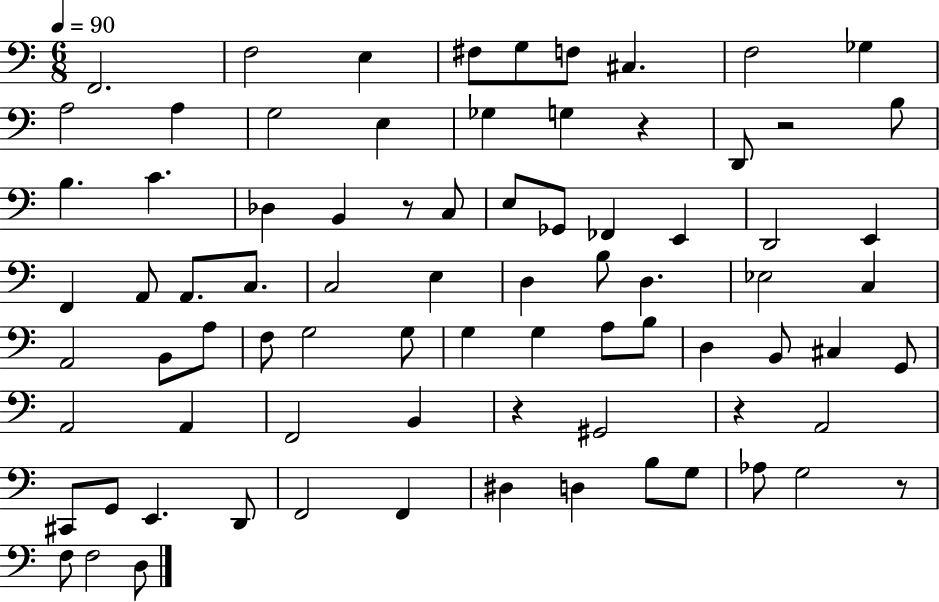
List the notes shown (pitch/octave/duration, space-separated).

F2/h. F3/h E3/q F#3/e G3/e F3/e C#3/q. F3/h Gb3/q A3/h A3/q G3/h E3/q Gb3/q G3/q R/q D2/e R/h B3/e B3/q. C4/q. Db3/q B2/q R/e C3/e E3/e Gb2/e Fb2/q E2/q D2/h E2/q F2/q A2/e A2/e. C3/e. C3/h E3/q D3/q B3/e D3/q. Eb3/h C3/q A2/h B2/e A3/e F3/e G3/h G3/e G3/q G3/q A3/e B3/e D3/q B2/e C#3/q G2/e A2/h A2/q F2/h B2/q R/q G#2/h R/q A2/h C#2/e G2/e E2/q. D2/e F2/h F2/q D#3/q D3/q B3/e G3/e Ab3/e G3/h R/e F3/e F3/h D3/e